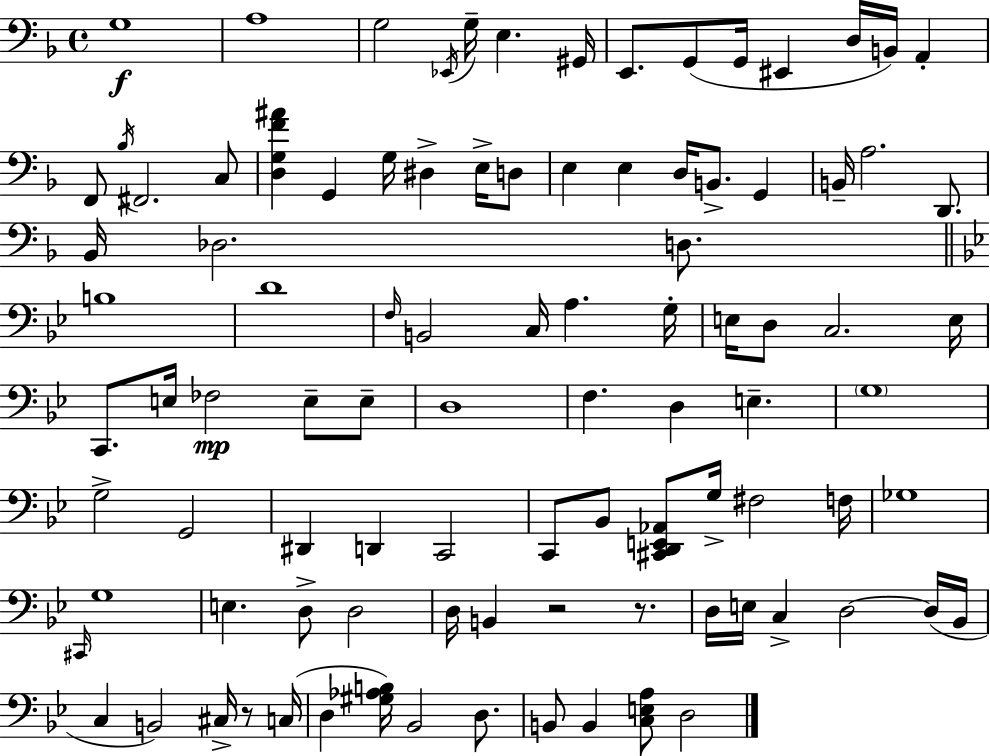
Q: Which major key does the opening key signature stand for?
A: F major